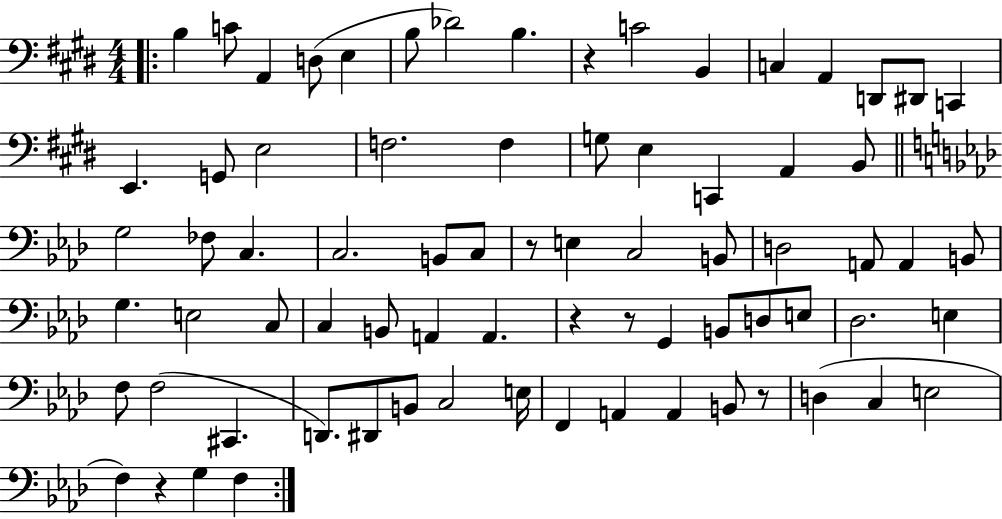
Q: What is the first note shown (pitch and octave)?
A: B3